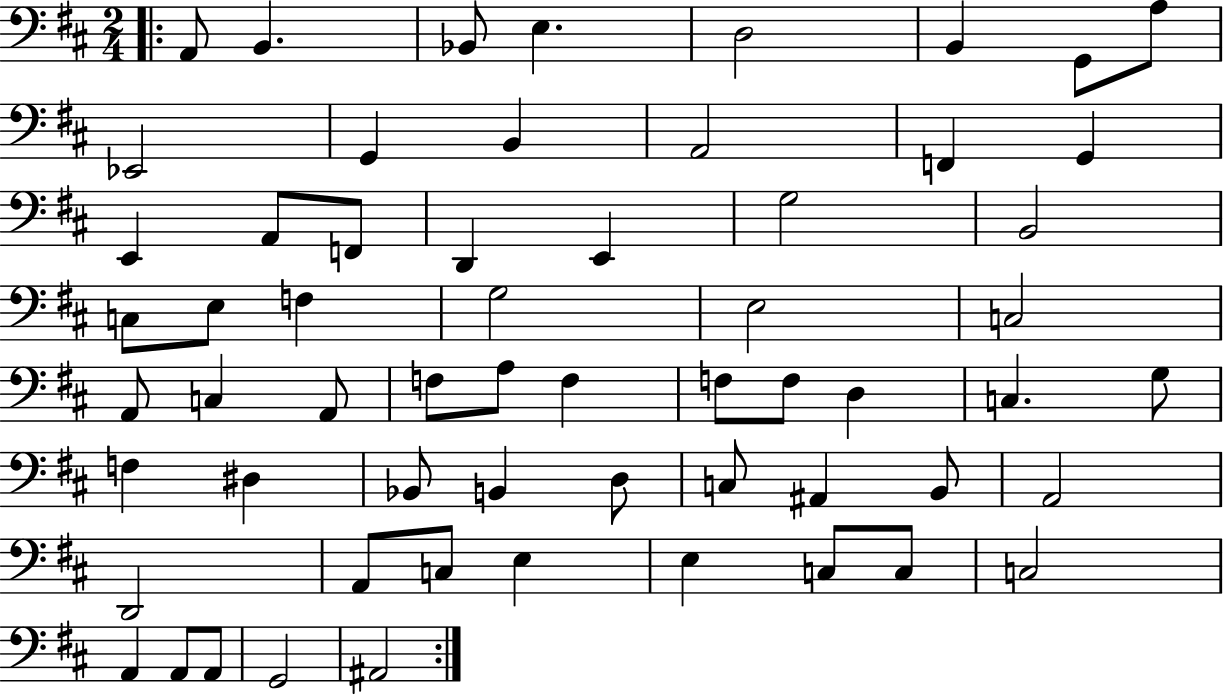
{
  \clef bass
  \numericTimeSignature
  \time 2/4
  \key d \major
  \repeat volta 2 { \bar ".|:" a,8 b,4. | bes,8 e4. | d2 | b,4 g,8 a8 | \break ees,2 | g,4 b,4 | a,2 | f,4 g,4 | \break e,4 a,8 f,8 | d,4 e,4 | g2 | b,2 | \break c8 e8 f4 | g2 | e2 | c2 | \break a,8 c4 a,8 | f8 a8 f4 | f8 f8 d4 | c4. g8 | \break f4 dis4 | bes,8 b,4 d8 | c8 ais,4 b,8 | a,2 | \break d,2 | a,8 c8 e4 | e4 c8 c8 | c2 | \break a,4 a,8 a,8 | g,2 | ais,2 | }
}